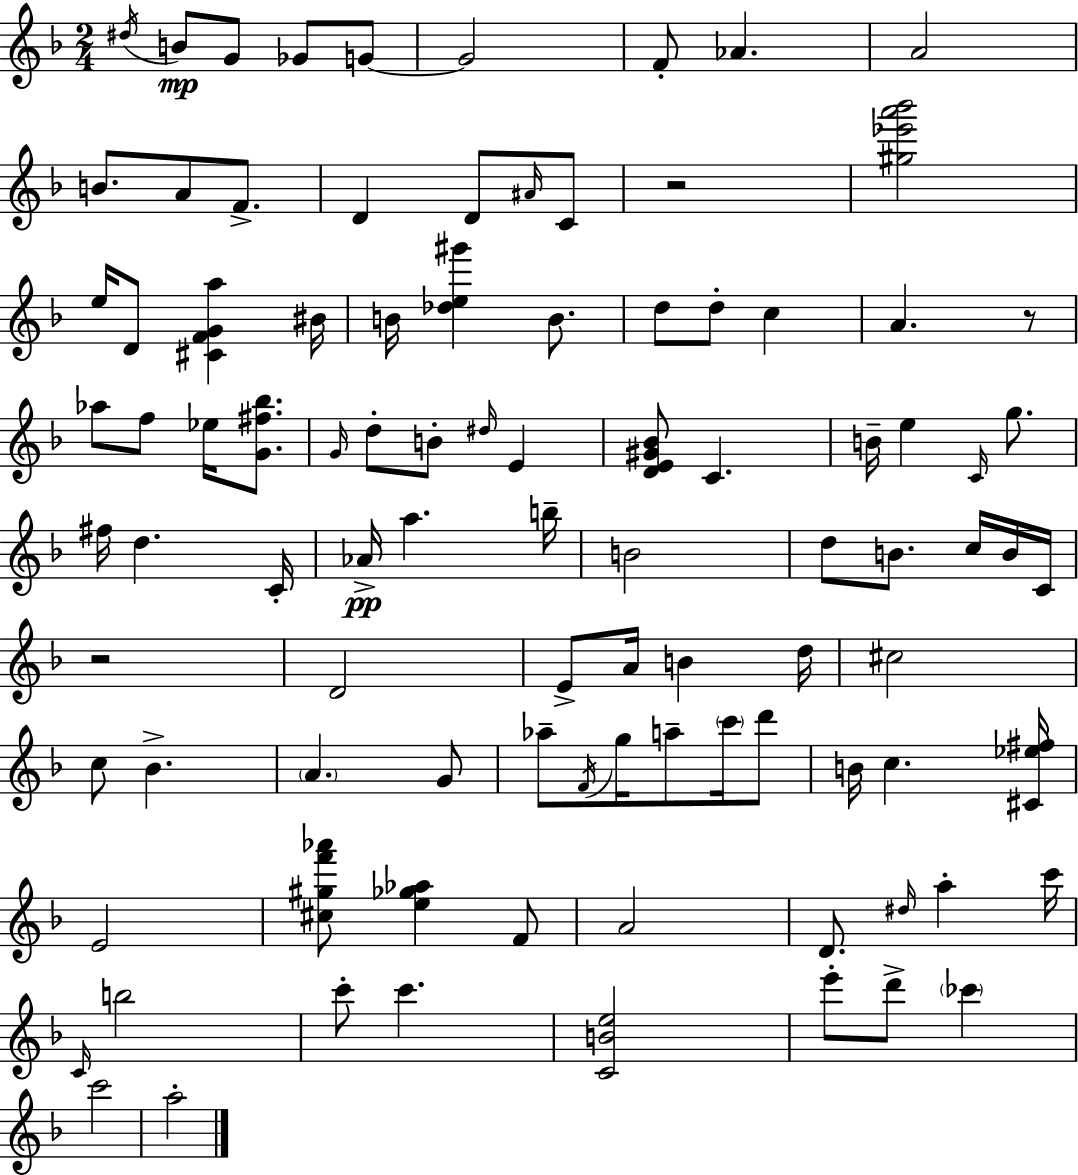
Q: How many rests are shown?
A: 3